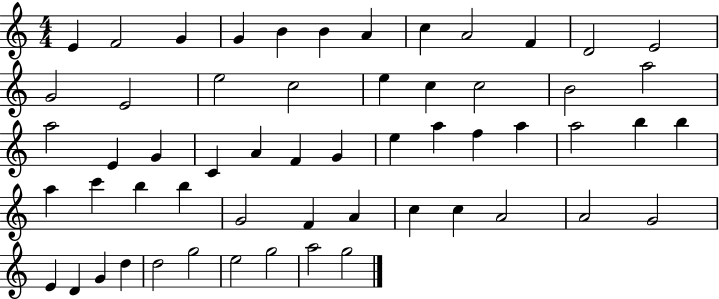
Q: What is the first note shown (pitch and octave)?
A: E4